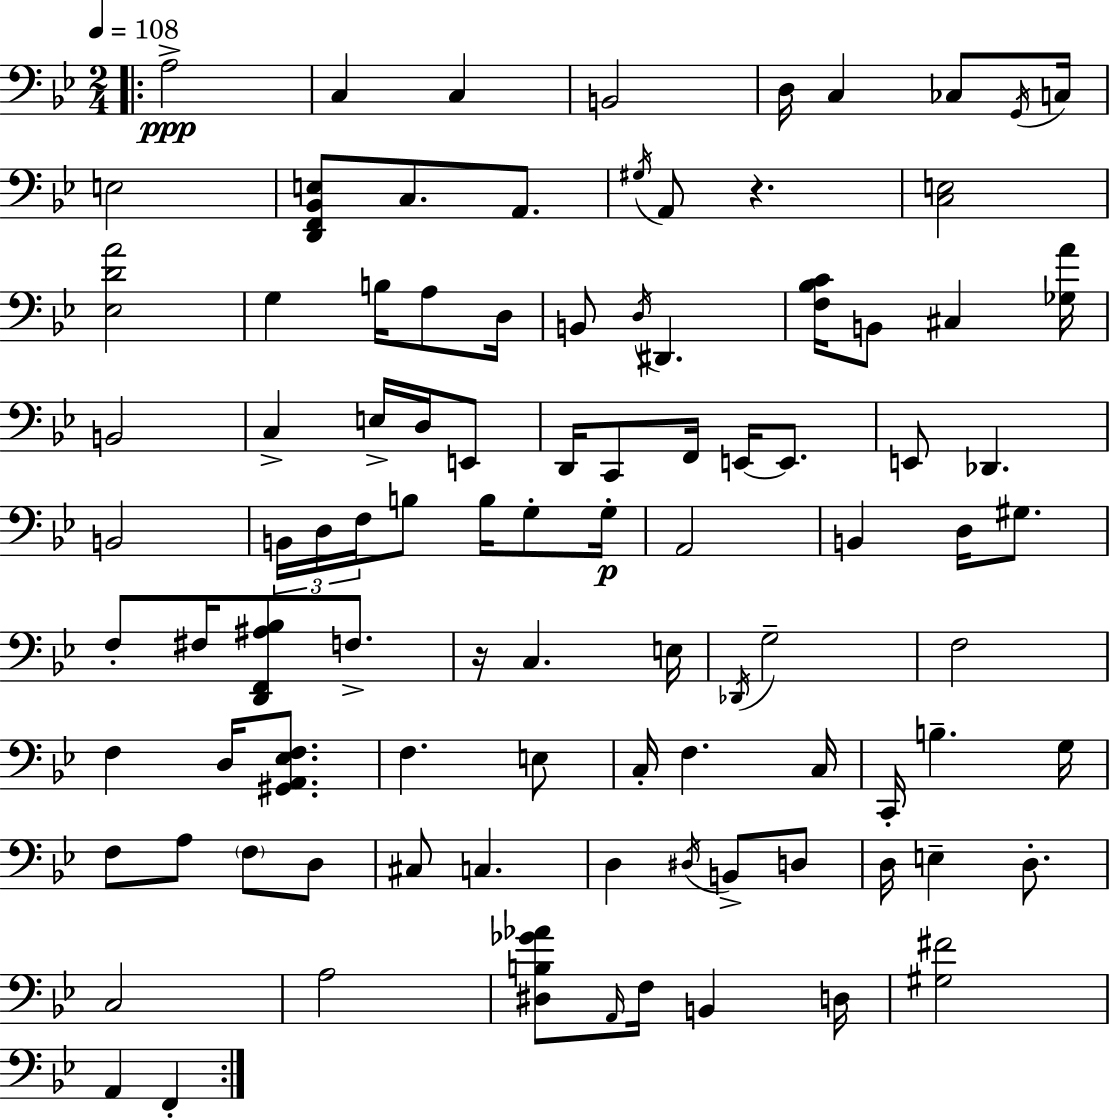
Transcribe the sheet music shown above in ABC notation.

X:1
T:
M:2/4
L:1/8
Q:1/4=108
K:Bb clef=bass
|: !ppp!!accent!A,4 | C,2 C,2 | =B,,4 | D,/2 C,2 _C, {/G,,/2} =C,/2 |
=E,4 | [D,,F,,B,,=E,] C,3/2 A,,3/2 | {/^G,/2} A,, z3 | [C,=E,]4 |
[E,DA]4 | G,2 =B,/2 A, D,/2 | =B,, {/D,/2} ^D,,3 | [F,B,C]/2 =B,, ^C,2 [_G,A]/2 |
=B,,4 | !accent!C,2 !accent!=E,/2 D,/2 =E,, | D,,/2 C,, F,,/2 =E,,/2- =E,,3/2 | =E,, _D,,3 |
=B,,4 | (3=B,,/2 D,/2 F,/2 =B, =B,/2 .G, !p!.G,/2 | A,,4 | =B,,2 D,/2 ^G,3/2 |
.F, ^F,/2 [D,,=F,,^A,B,] !accent!=F,3/2 | z/2 C,3 =E,/2 | {/_D,,/2} !tenuto!G,4 | F,4 |
F,2 D,/2 [^G,,A,,E,F,]3/2 | F,3 =E, | .C,/2 F,3 C,/2 | .C,,/2 !tenuto!=B,3 G,/2 |
F, A, F, D, | ^C, =C,3 | D,2 {/^D,/2} !accent!=B,, =D, | D,/2 !tenuto!=E,2 .D,3/2 |
C,4 | A,4 | [^D,=B,_G_A] {=A,,/2} F,/2 =B,,2 =D,/2 | [^G,^F]4 |
A,,2 .F,,2 :|